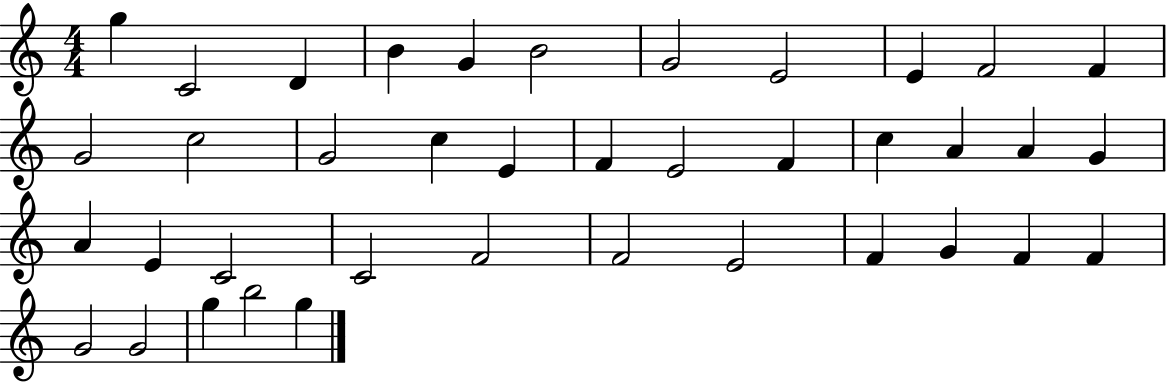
G5/q C4/h D4/q B4/q G4/q B4/h G4/h E4/h E4/q F4/h F4/q G4/h C5/h G4/h C5/q E4/q F4/q E4/h F4/q C5/q A4/q A4/q G4/q A4/q E4/q C4/h C4/h F4/h F4/h E4/h F4/q G4/q F4/q F4/q G4/h G4/h G5/q B5/h G5/q